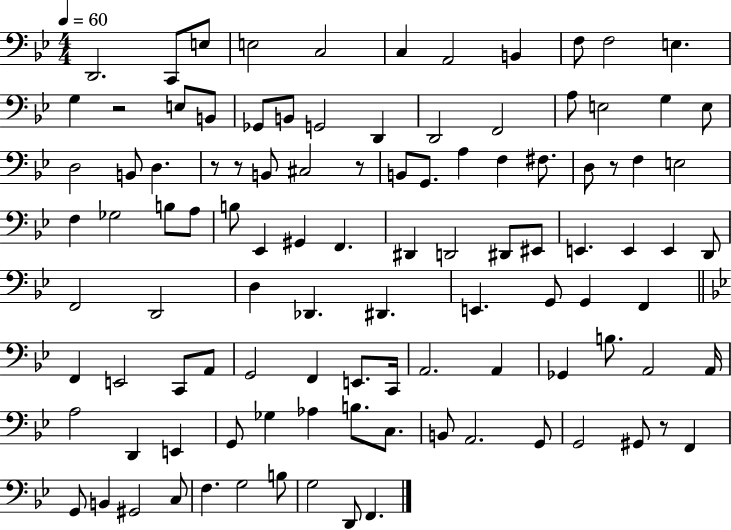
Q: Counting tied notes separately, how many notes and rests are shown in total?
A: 106